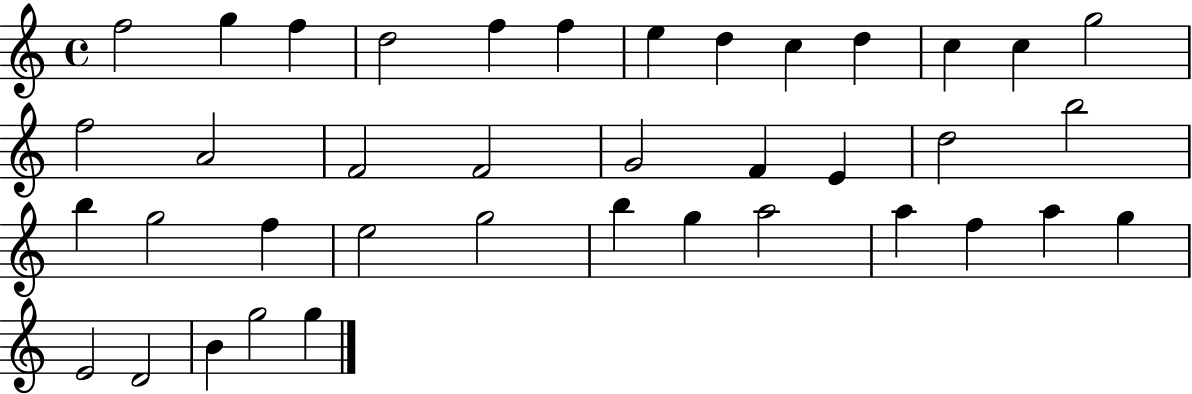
X:1
T:
M:C
L:1/8
K:C
f4 g2 f2 | d4 f2 f2 | e2 d2 c2 d2 | c2 c2 g4 |
f4 A4 | F4 F4 | G4 F2 E2 | d4 b4 |
b2 g4 f2 | e4 g4 | b2 g2 a4 | a2 f2 a2 g2 |
E4 D4 | B2 g4 g2 |]